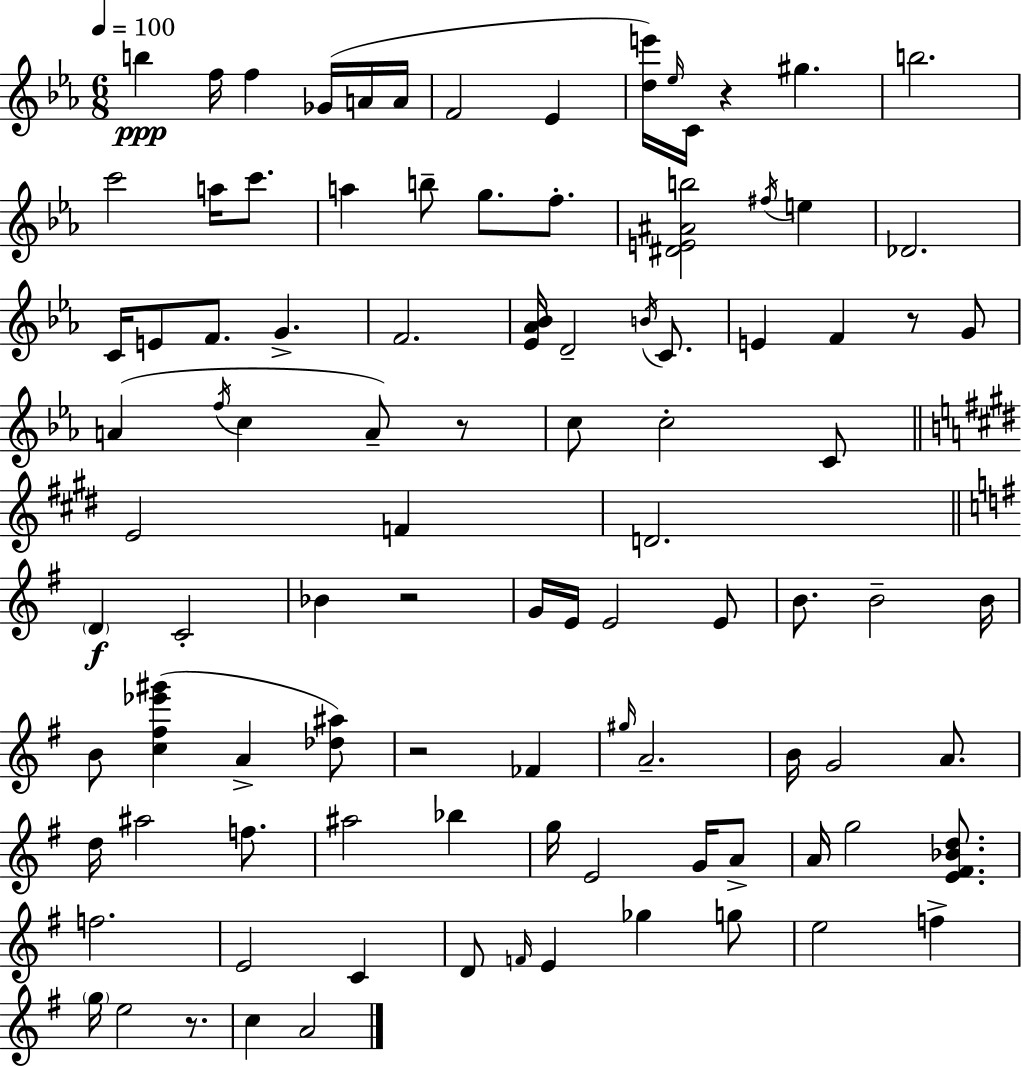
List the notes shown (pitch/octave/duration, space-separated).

B5/q F5/s F5/q Gb4/s A4/s A4/s F4/h Eb4/q [D5,E6]/s {Eb5/s} C4/s R/q G#5/q. B5/h. C6/h A5/s C6/e. A5/q B5/e G5/e. F5/e. [D#4,E4,A#4,B5]/h {F#5/s} E5/q Db4/h. C4/s E4/e F4/e. G4/q. F4/h. [Eb4,Ab4,Bb4]/s D4/h {B4/s} C4/e. E4/q F4/q R/e G4/e A4/q {F5/s} C5/q A4/e R/e C5/e C5/h C4/e E4/h F4/q D4/h. D4/q C4/h Bb4/q R/h G4/s E4/s E4/h E4/e B4/e. B4/h B4/s B4/e [C5,F#5,Eb6,G#6]/q A4/q [Db5,A#5]/e R/h Fb4/q {G#5/s} A4/h. B4/s G4/h A4/e. D5/s A#5/h F5/e. A#5/h Bb5/q G5/s E4/h G4/s A4/e A4/s G5/h [E4,F#4,Bb4,D5]/e. F5/h. E4/h C4/q D4/e {F4/s} E4/q Gb5/q G5/e E5/h F5/q G5/s E5/h R/e. C5/q A4/h